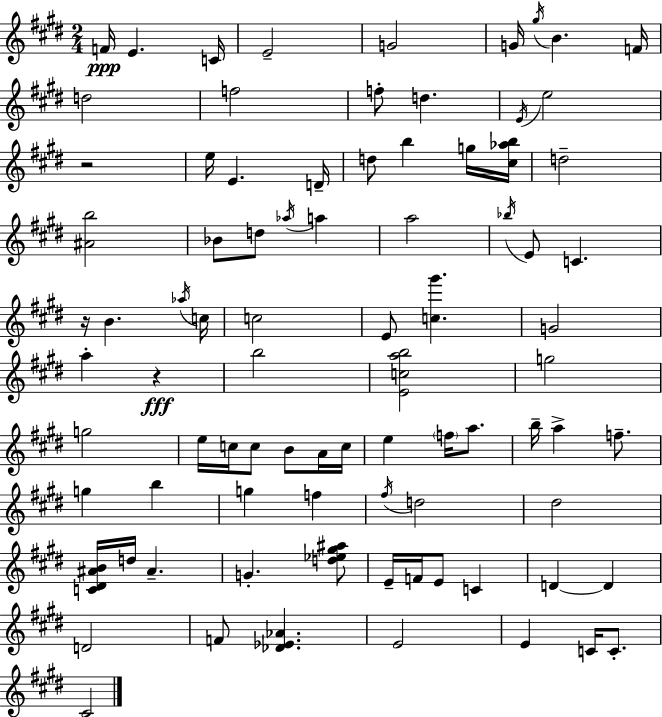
{
  \clef treble
  \numericTimeSignature
  \time 2/4
  \key e \major
  f'16\ppp e'4. c'16 | e'2-- | g'2 | g'16 \acciaccatura { gis''16 } b'4. f'16 | \break d''2 | f''2 | f''8-. d''4. | \acciaccatura { e'16 } e''2 | \break r2 | e''16 e'4. d'16-- | d''8 b''4 g''16 <cis'' aes'' b''>16 | d''2-- | \break <ais' b''>2 | bes'8 d''8 \acciaccatura { aes''16 } a''4 | a''2 | \acciaccatura { bes''16 } e'8 c'4. | \break r16 b'4. \acciaccatura { aes''16 } c''16 | c''2 | e'8 <c'' gis'''>4. | g'2 | \break a''4-. r4\fff | b''2 | <e' c'' a'' b''>2 | g''2 | \break g''2 | e''16 c''16 c''8 b'8 a'16 c''16 | e''4 \parenthesize f''16 a''8. | b''16-- a''4-> f''8.-- | \break g''4 b''4 | g''4 f''4 | \acciaccatura { fis''16 } d''2 | dis''2 | \break <c' dis' ais' b'>16 d''16 ais'4.-- | g'4.-. <d'' ees'' gis'' ais''>8 | e'16-- f'16 e'8 c'4 | d'4~ d'4 | \break d'2 | f'8 <des' ees' aes'>4. | e'2 | e'4 c'16 c'8.-. | \break cis'2 | \bar "|."
}